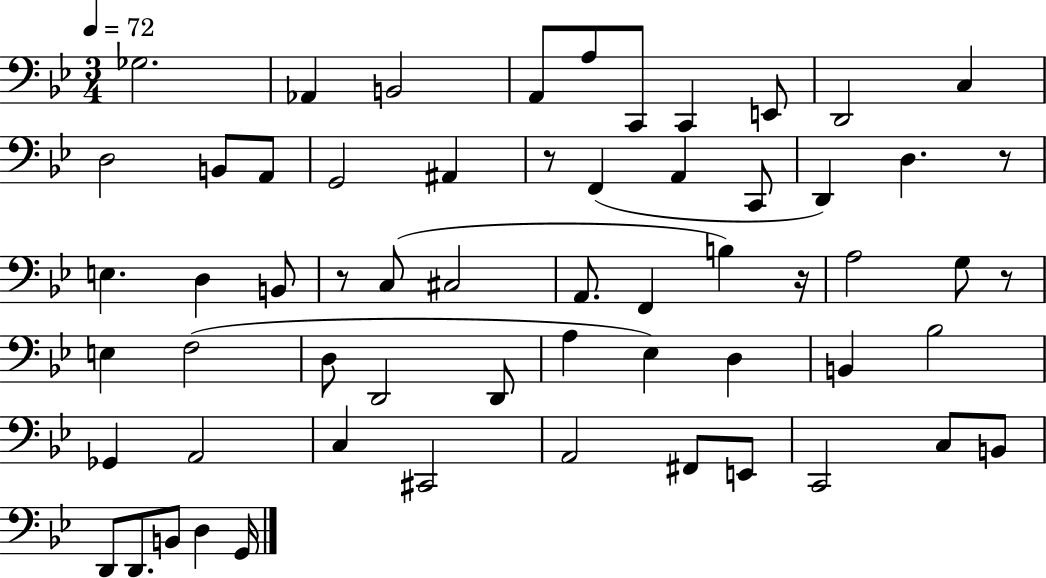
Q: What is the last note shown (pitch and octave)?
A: G2